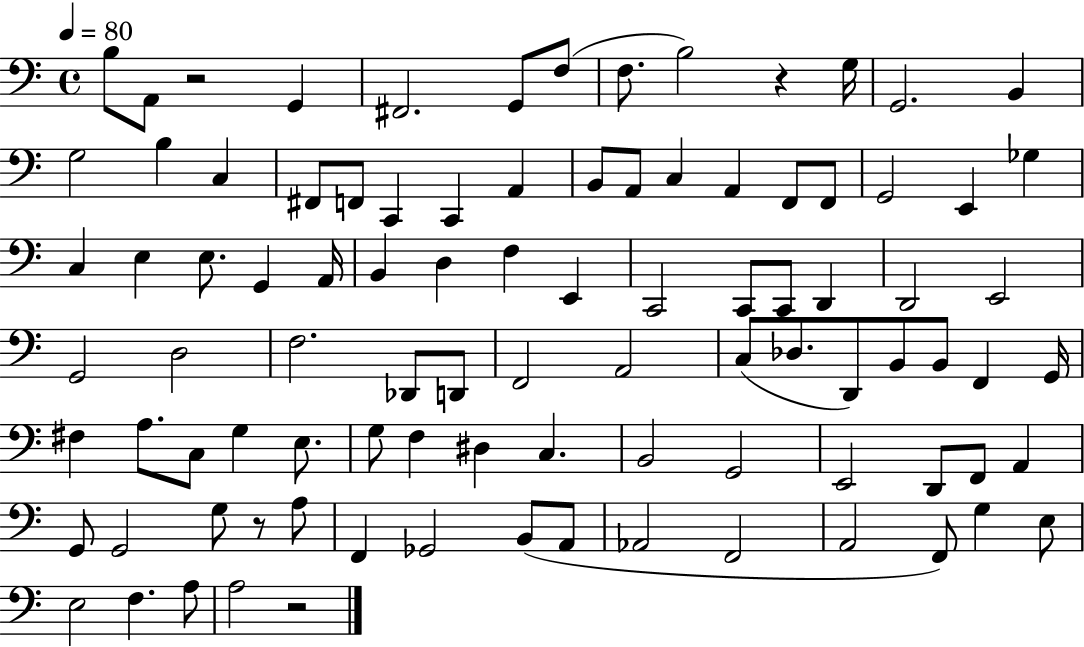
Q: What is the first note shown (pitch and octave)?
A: B3